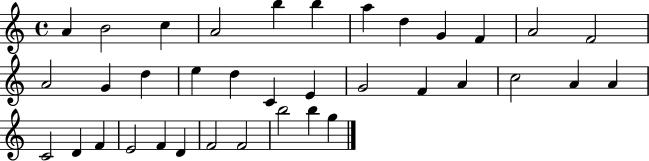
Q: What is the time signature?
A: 4/4